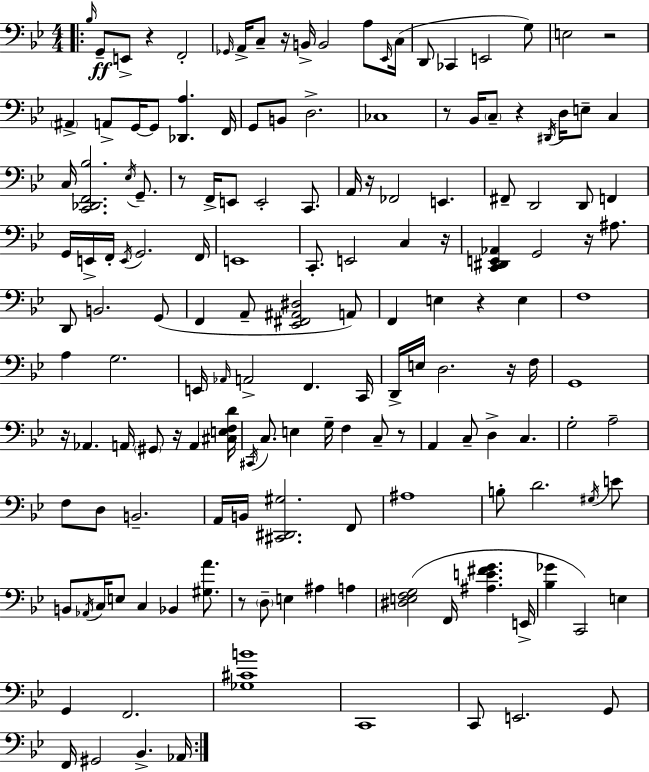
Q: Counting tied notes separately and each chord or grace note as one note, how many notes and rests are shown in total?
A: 157